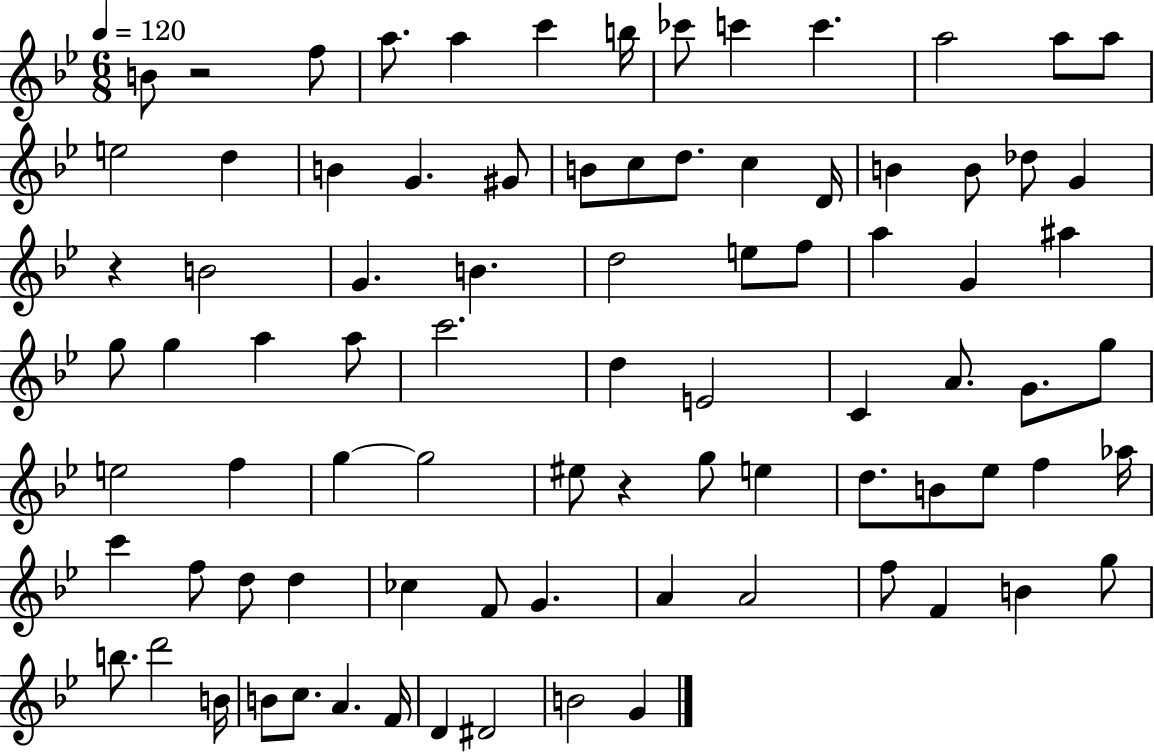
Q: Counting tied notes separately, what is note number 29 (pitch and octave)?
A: B4